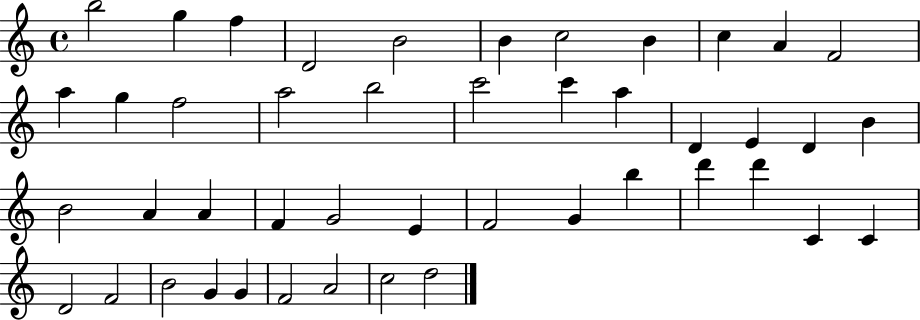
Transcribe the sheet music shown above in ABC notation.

X:1
T:
M:C
L:1/8
K:C
b4 g2 f2 | D4 B4 | B2 c4 B2 | c2 A2 F4 |
a2 g2 f4 | a4 b4 | c'4 c'2 a2 | D2 E2 D2 B2 |
B4 A2 A2 | F2 G4 E2 | F4 G2 b2 | d'2 d'2 C2 C2 |
D4 F4 | B4 G2 G2 | F4 A4 | c4 d4 |]